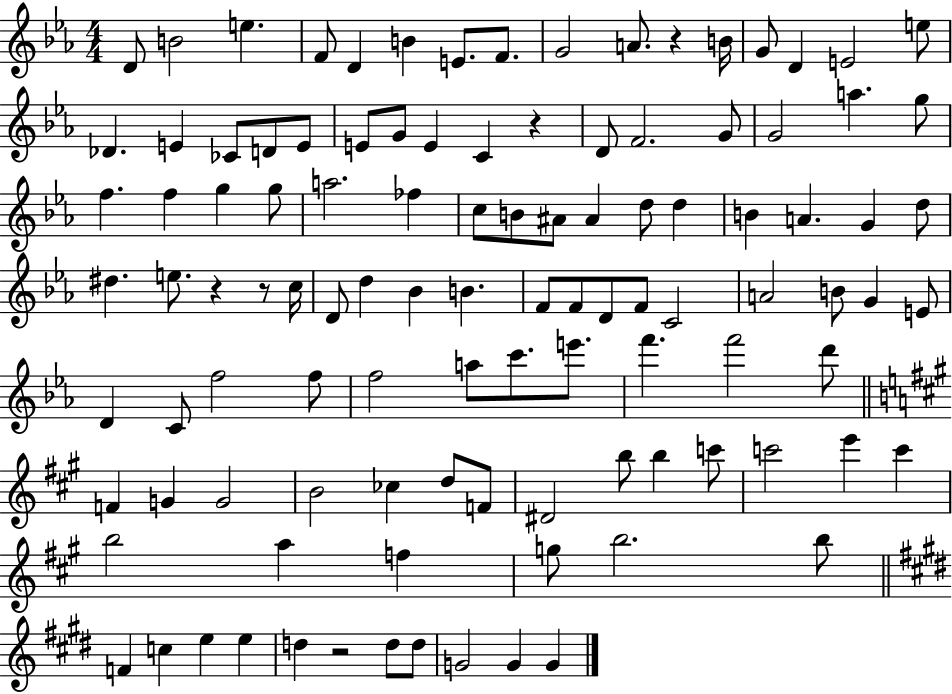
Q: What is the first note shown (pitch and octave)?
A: D4